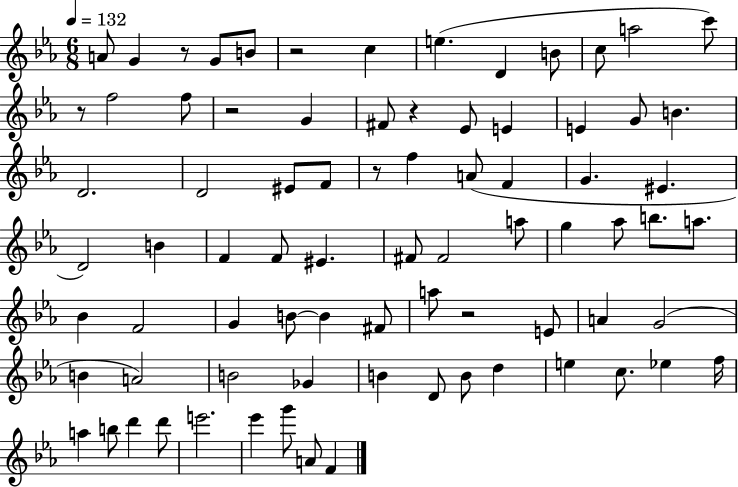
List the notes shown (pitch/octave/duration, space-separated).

A4/e G4/q R/e G4/e B4/e R/h C5/q E5/q. D4/q B4/e C5/e A5/h C6/e R/e F5/h F5/e R/h G4/q F#4/e R/q Eb4/e E4/q E4/q G4/e B4/q. D4/h. D4/h E#4/e F4/e R/e F5/q A4/e F4/q G4/q. E#4/q. D4/h B4/q F4/q F4/e E#4/q. F#4/e F#4/h A5/e G5/q Ab5/e B5/e. A5/e. Bb4/q F4/h G4/q B4/e B4/q F#4/e A5/e R/h E4/e A4/q G4/h B4/q A4/h B4/h Gb4/q B4/q D4/e B4/e D5/q E5/q C5/e. Eb5/q F5/s A5/q B5/e D6/q D6/e E6/h. Eb6/q G6/e A4/e F4/q